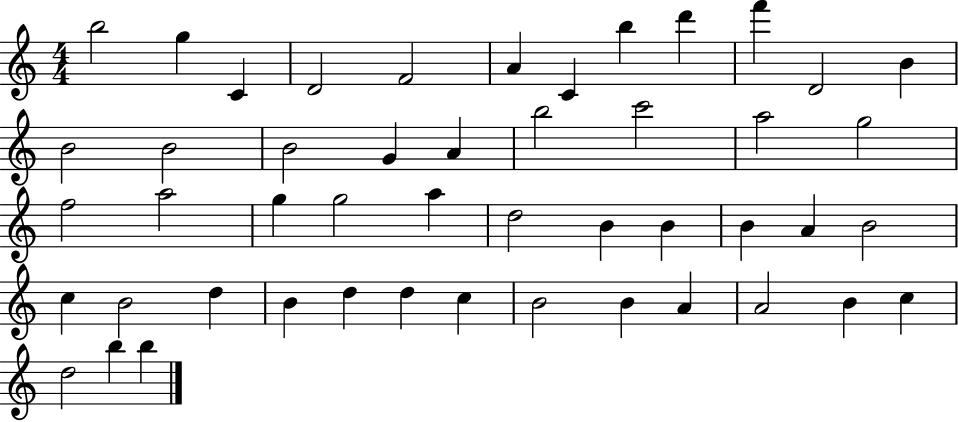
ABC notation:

X:1
T:
M:4/4
L:1/8
K:C
b4 g2 C2 | D4 F4 | A2 C2 b2 d'2 | f'2 D4 B2 |
B4 B4 | B4 G2 A2 | b4 c'4 | a4 g4 |
f4 a4 | g2 g4 a2 | d4 B2 B2 | B2 A2 B4 |
c2 B4 d2 | B2 d2 d2 c2 | B4 B2 A2 | A4 B2 c2 |
d4 b2 b2 |]